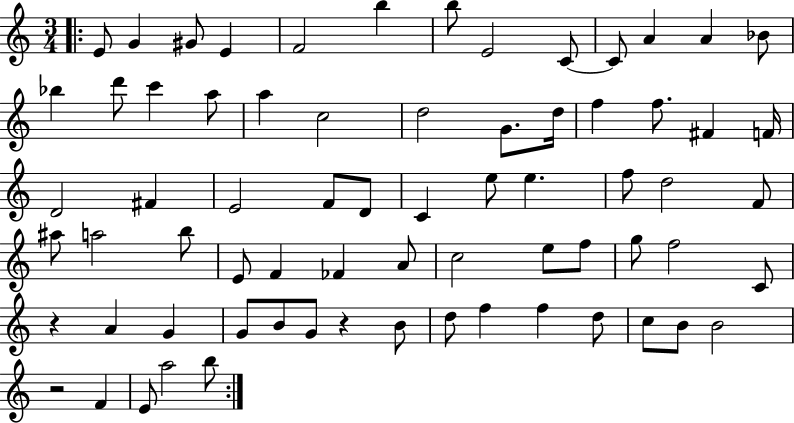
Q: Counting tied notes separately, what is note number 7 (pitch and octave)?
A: B5